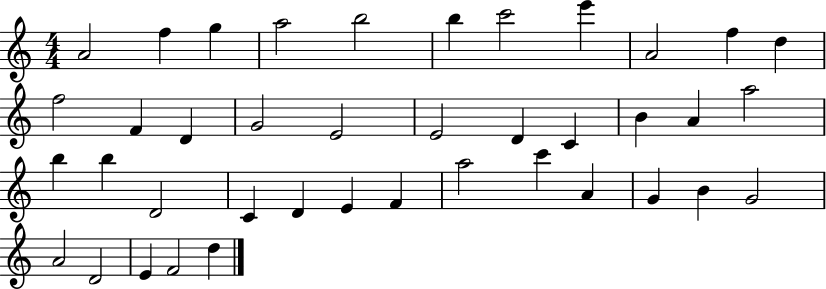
A4/h F5/q G5/q A5/h B5/h B5/q C6/h E6/q A4/h F5/q D5/q F5/h F4/q D4/q G4/h E4/h E4/h D4/q C4/q B4/q A4/q A5/h B5/q B5/q D4/h C4/q D4/q E4/q F4/q A5/h C6/q A4/q G4/q B4/q G4/h A4/h D4/h E4/q F4/h D5/q